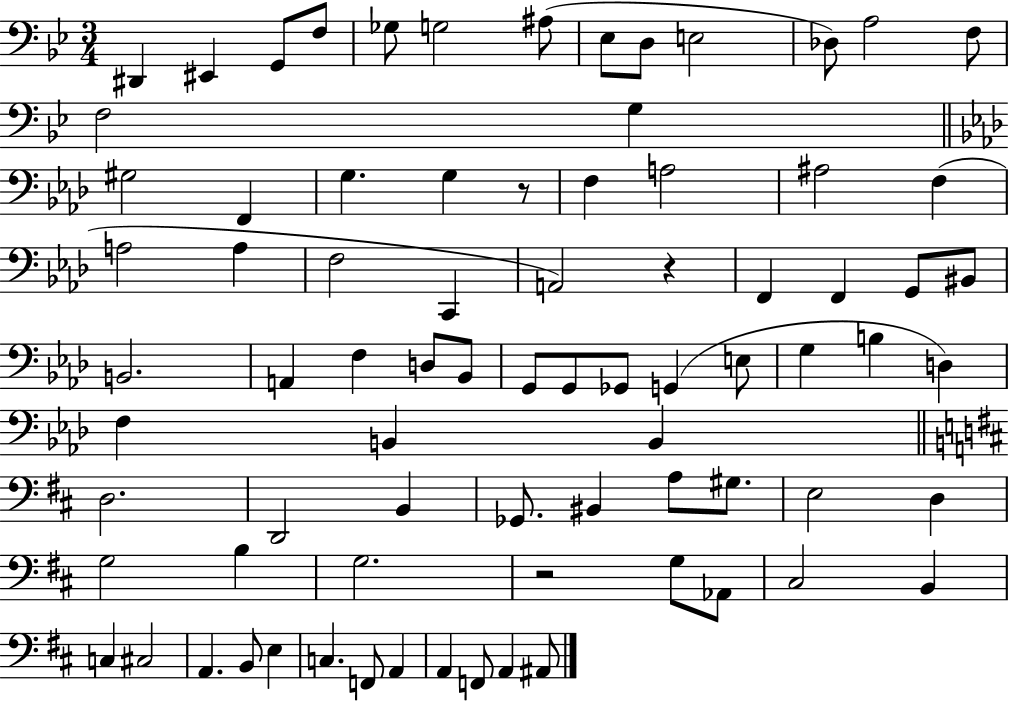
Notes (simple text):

D#2/q E#2/q G2/e F3/e Gb3/e G3/h A#3/e Eb3/e D3/e E3/h Db3/e A3/h F3/e F3/h G3/q G#3/h F2/q G3/q. G3/q R/e F3/q A3/h A#3/h F3/q A3/h A3/q F3/h C2/q A2/h R/q F2/q F2/q G2/e B#2/e B2/h. A2/q F3/q D3/e Bb2/e G2/e G2/e Gb2/e G2/q E3/e G3/q B3/q D3/q F3/q B2/q B2/q D3/h. D2/h B2/q Gb2/e. B#2/q A3/e G#3/e. E3/h D3/q G3/h B3/q G3/h. R/h G3/e Ab2/e C#3/h B2/q C3/q C#3/h A2/q. B2/e E3/q C3/q. F2/e A2/q A2/q F2/e A2/q A#2/e